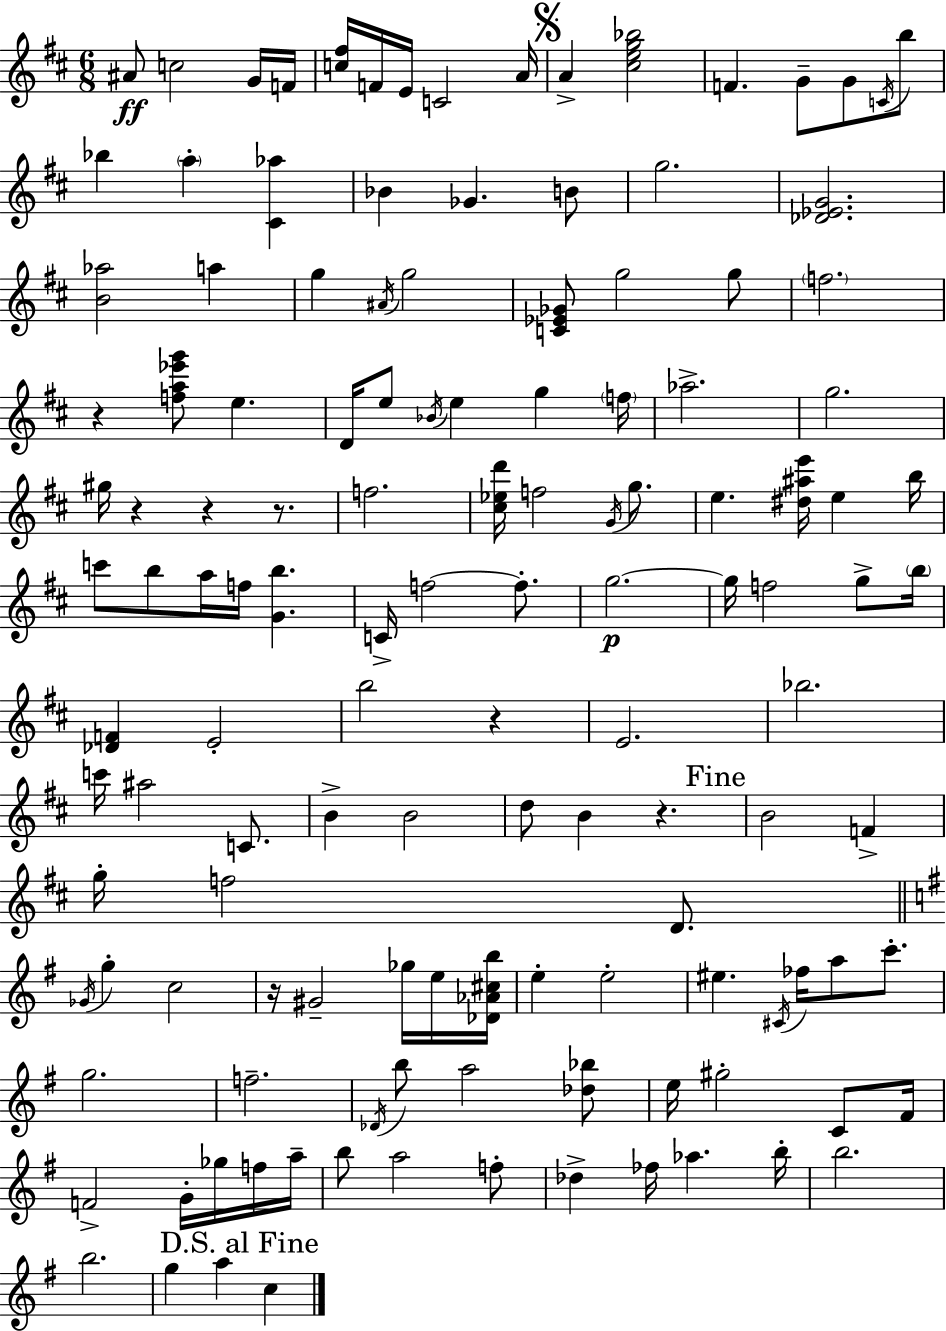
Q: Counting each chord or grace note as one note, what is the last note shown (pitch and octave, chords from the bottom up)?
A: C5